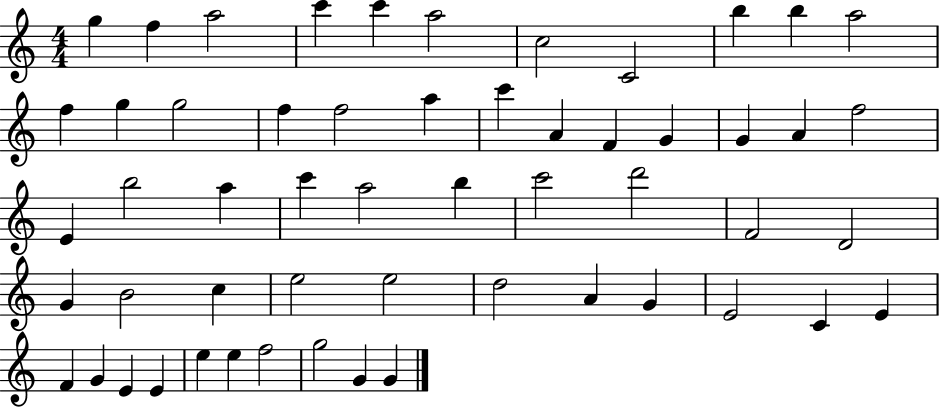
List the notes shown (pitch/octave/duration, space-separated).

G5/q F5/q A5/h C6/q C6/q A5/h C5/h C4/h B5/q B5/q A5/h F5/q G5/q G5/h F5/q F5/h A5/q C6/q A4/q F4/q G4/q G4/q A4/q F5/h E4/q B5/h A5/q C6/q A5/h B5/q C6/h D6/h F4/h D4/h G4/q B4/h C5/q E5/h E5/h D5/h A4/q G4/q E4/h C4/q E4/q F4/q G4/q E4/q E4/q E5/q E5/q F5/h G5/h G4/q G4/q